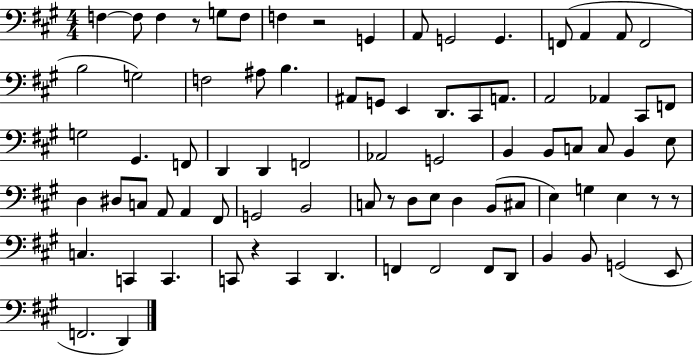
X:1
T:
M:4/4
L:1/8
K:A clef=bass
=F,2- =F, =F,2 z =G, =F, | =F,2 z4 =G,,2 | A,, =G,,4 =G,,3 | (=F,, A,,2 A,, =F,,4 |
B,4 =G,4) | =F,4 ^A, B,3 | ^A,, =G,, E,,2 D,,3/2 C,, =A,,3/2 | A,,4 _A,,2 C,, =F,, |
=G,4 ^G,,3 =F,, | D,,2 D,,2 =F,,4 | _A,,4 =G,,4 | B,,2 B,, =C, =C, B,,2 E, |
D,2 ^D, =C, A,, A,,2 F,, | =G,,4 B,,4 | =C, z D, E, D,2 (B,, ^C, | E,2) =G,2 E,2 z z |
=C,3 =C,,2 =C,,3 | =C,, z2 =C,,2 D,,3 | =F,,2 =F,,4 =F,, D,, | B,,2 B,, (=G,,4 E,, |
=F,,6 D,,2) |]